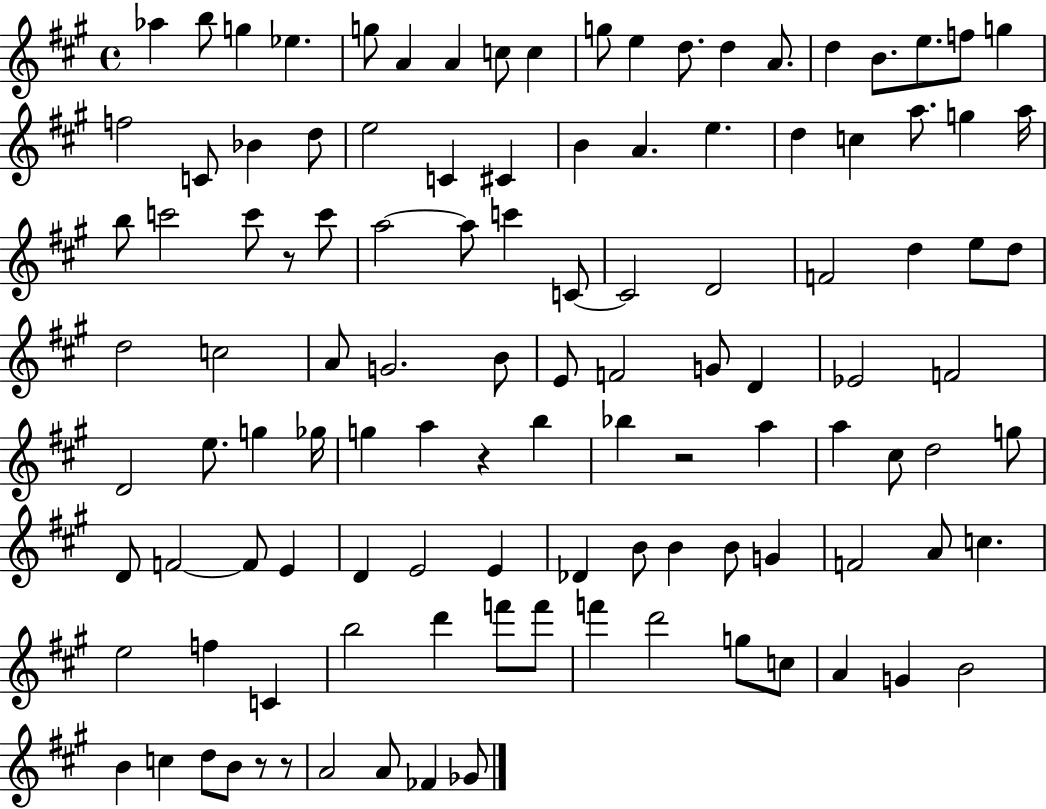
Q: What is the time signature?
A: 4/4